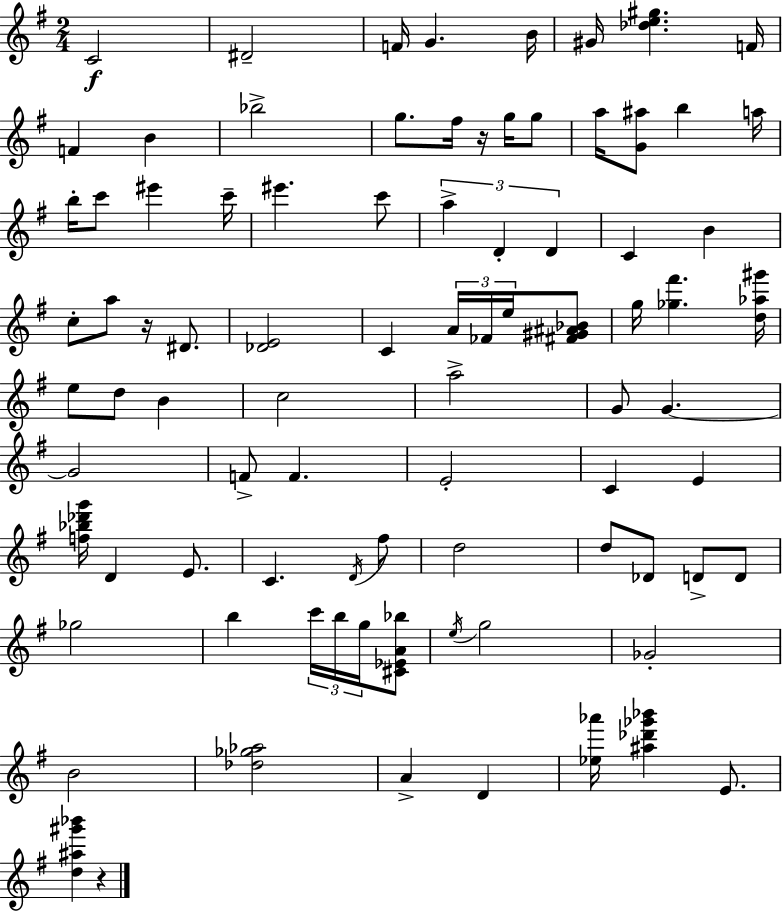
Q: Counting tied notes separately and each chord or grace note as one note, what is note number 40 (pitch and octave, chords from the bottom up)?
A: G5